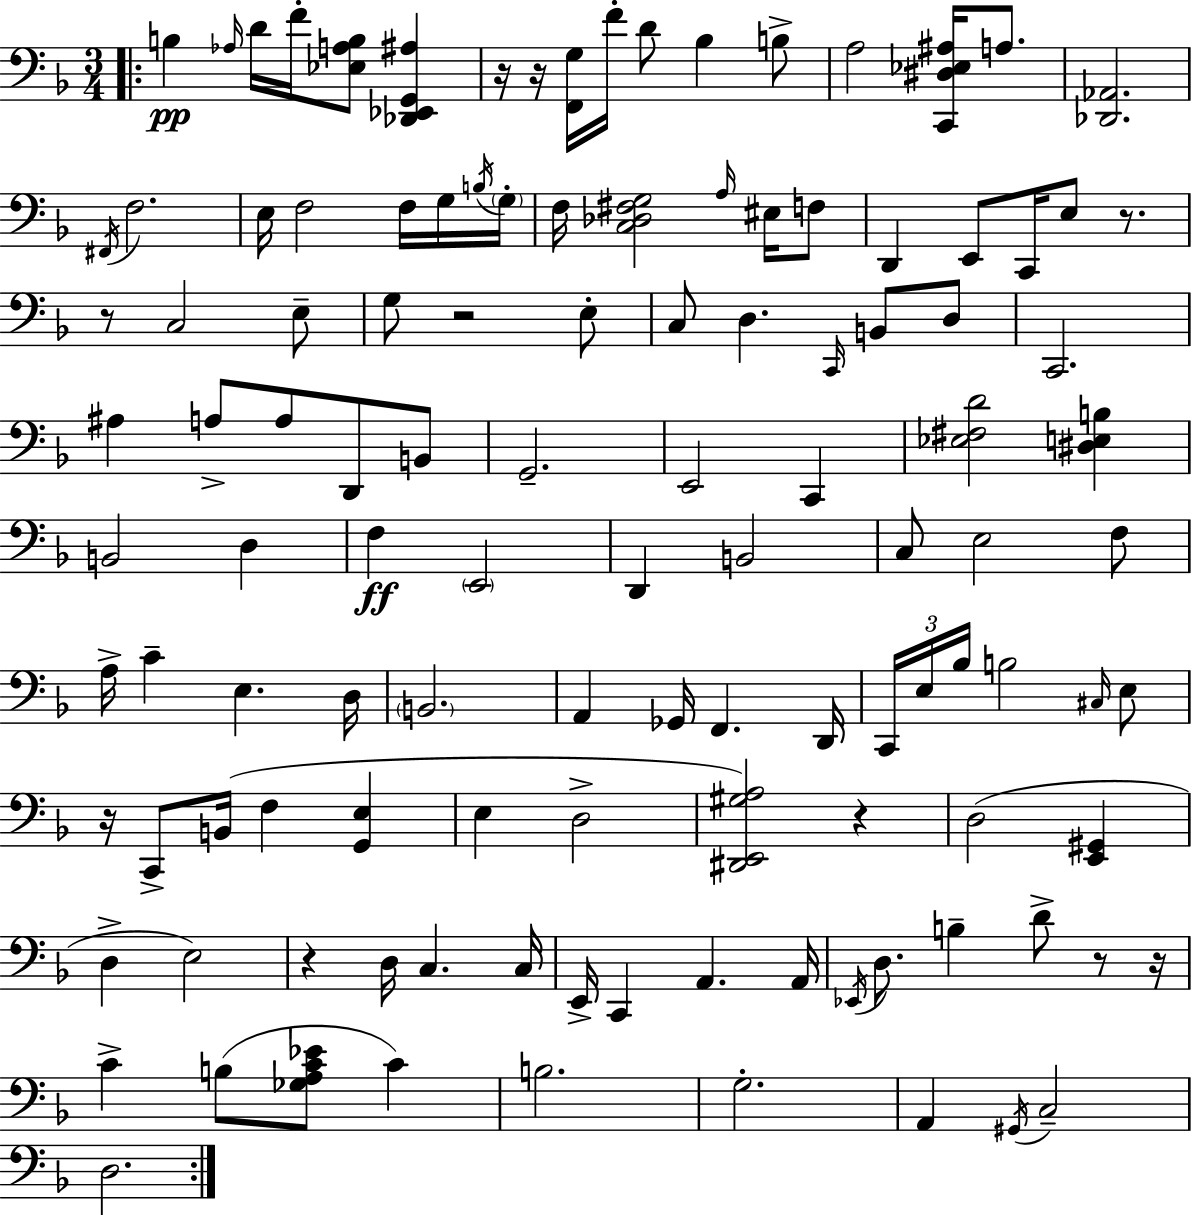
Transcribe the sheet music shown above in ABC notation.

X:1
T:
M:3/4
L:1/8
K:F clef=bass
|: !pp!=B,2 {_A,/2} D/2 .F/2 [_E,=A,=B,] [_D,,_E,,G,,^A,]2 | z/2 z/2 [F,,G,]/2 .F/2 D B,2 !accent!=B, | A,4 [C,,^D,_E,^A,]/2 =A,3/2 | [_D,,_A,,]6 |
{/^F,,/2} =F,6 | E,/2 F,4 F,/2 G,/2 {/=B,/2} .G,/2 | F,/2 [C,_D,^F,G,]4 {A,/2} ^E,/2 =F, | D,,2 E,, C,,/2 E, z3/2 |
z C,4 !tenuto!E, | G, z4 .E, | C, D,3 {C,,/2} =B,, D, | C,,6 |
^A,2 !accent!=A, =A, D,, =B,, | !tenuto!G,,6 | E,,4 C,,2 | [_E,^F,D]4 [^D,=E,=B,]2 |
=B,,4 D,2 | !ff!F,2 E,,4 | D,,2 =B,,4 | C, E,4 F, |
!accent!A,/2 !tenuto!C2 E,3 D,/2 | =B,,6 | A,,2 _G,,/2 F,,3 D,,/2 | (3C,,/2 E,/2 B,/2 =B,4 {^C,/2} E, |
z/2 !accent!C,, (=B,,/2 F,2 [G,,E,]2 | E,2 !accent!D,4 | [^D,,E,,^G,A,]4) z2 | (D,4 [E,,^G,,]2 |
!accent!D,2 E,4) | z2 D,/2 C,3 C,/2 | !accent!E,,/2 C,,2 A,,3 A,,/2 | {/_E,,/2} D,3/2 !tenuto!=B,2 !accent!D z z/2 |
!accent!C2 (=B, [_G,A,C_E] C2) | =B,6 | .G,6 | A,,2 {/^G,,/2} !tenuto!C,4 |
D,6 :|